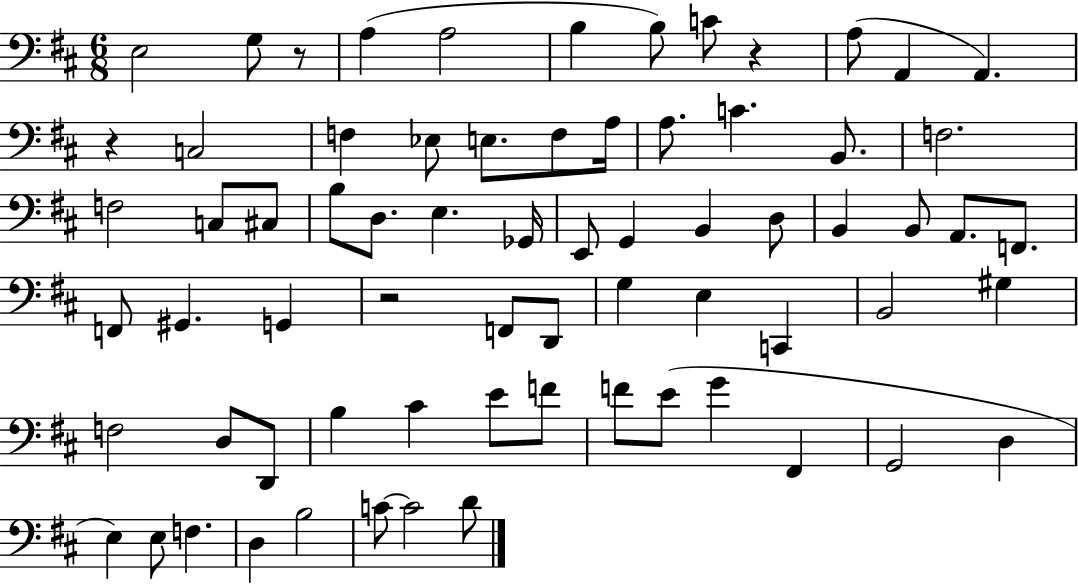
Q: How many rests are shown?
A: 4